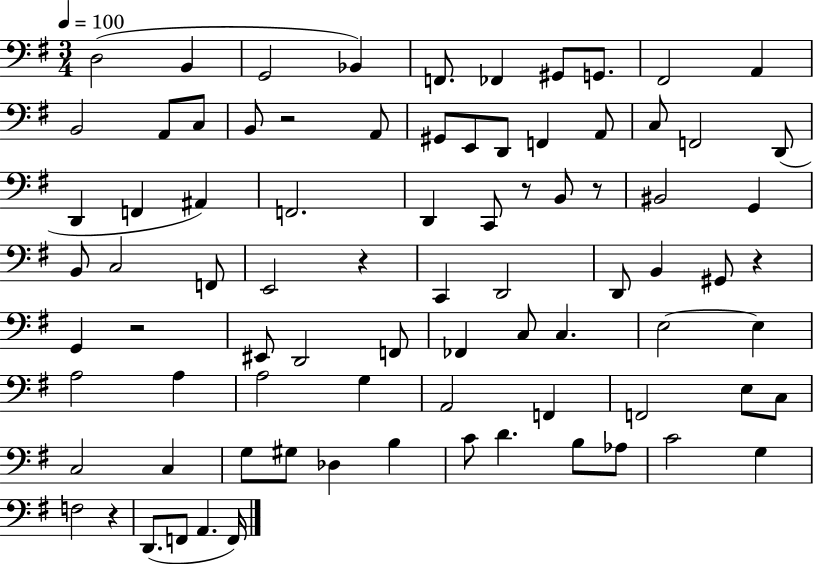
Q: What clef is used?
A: bass